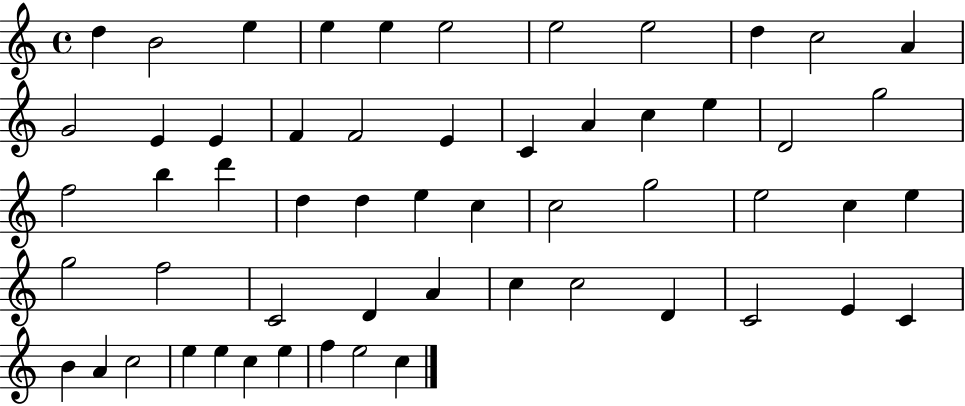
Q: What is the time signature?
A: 4/4